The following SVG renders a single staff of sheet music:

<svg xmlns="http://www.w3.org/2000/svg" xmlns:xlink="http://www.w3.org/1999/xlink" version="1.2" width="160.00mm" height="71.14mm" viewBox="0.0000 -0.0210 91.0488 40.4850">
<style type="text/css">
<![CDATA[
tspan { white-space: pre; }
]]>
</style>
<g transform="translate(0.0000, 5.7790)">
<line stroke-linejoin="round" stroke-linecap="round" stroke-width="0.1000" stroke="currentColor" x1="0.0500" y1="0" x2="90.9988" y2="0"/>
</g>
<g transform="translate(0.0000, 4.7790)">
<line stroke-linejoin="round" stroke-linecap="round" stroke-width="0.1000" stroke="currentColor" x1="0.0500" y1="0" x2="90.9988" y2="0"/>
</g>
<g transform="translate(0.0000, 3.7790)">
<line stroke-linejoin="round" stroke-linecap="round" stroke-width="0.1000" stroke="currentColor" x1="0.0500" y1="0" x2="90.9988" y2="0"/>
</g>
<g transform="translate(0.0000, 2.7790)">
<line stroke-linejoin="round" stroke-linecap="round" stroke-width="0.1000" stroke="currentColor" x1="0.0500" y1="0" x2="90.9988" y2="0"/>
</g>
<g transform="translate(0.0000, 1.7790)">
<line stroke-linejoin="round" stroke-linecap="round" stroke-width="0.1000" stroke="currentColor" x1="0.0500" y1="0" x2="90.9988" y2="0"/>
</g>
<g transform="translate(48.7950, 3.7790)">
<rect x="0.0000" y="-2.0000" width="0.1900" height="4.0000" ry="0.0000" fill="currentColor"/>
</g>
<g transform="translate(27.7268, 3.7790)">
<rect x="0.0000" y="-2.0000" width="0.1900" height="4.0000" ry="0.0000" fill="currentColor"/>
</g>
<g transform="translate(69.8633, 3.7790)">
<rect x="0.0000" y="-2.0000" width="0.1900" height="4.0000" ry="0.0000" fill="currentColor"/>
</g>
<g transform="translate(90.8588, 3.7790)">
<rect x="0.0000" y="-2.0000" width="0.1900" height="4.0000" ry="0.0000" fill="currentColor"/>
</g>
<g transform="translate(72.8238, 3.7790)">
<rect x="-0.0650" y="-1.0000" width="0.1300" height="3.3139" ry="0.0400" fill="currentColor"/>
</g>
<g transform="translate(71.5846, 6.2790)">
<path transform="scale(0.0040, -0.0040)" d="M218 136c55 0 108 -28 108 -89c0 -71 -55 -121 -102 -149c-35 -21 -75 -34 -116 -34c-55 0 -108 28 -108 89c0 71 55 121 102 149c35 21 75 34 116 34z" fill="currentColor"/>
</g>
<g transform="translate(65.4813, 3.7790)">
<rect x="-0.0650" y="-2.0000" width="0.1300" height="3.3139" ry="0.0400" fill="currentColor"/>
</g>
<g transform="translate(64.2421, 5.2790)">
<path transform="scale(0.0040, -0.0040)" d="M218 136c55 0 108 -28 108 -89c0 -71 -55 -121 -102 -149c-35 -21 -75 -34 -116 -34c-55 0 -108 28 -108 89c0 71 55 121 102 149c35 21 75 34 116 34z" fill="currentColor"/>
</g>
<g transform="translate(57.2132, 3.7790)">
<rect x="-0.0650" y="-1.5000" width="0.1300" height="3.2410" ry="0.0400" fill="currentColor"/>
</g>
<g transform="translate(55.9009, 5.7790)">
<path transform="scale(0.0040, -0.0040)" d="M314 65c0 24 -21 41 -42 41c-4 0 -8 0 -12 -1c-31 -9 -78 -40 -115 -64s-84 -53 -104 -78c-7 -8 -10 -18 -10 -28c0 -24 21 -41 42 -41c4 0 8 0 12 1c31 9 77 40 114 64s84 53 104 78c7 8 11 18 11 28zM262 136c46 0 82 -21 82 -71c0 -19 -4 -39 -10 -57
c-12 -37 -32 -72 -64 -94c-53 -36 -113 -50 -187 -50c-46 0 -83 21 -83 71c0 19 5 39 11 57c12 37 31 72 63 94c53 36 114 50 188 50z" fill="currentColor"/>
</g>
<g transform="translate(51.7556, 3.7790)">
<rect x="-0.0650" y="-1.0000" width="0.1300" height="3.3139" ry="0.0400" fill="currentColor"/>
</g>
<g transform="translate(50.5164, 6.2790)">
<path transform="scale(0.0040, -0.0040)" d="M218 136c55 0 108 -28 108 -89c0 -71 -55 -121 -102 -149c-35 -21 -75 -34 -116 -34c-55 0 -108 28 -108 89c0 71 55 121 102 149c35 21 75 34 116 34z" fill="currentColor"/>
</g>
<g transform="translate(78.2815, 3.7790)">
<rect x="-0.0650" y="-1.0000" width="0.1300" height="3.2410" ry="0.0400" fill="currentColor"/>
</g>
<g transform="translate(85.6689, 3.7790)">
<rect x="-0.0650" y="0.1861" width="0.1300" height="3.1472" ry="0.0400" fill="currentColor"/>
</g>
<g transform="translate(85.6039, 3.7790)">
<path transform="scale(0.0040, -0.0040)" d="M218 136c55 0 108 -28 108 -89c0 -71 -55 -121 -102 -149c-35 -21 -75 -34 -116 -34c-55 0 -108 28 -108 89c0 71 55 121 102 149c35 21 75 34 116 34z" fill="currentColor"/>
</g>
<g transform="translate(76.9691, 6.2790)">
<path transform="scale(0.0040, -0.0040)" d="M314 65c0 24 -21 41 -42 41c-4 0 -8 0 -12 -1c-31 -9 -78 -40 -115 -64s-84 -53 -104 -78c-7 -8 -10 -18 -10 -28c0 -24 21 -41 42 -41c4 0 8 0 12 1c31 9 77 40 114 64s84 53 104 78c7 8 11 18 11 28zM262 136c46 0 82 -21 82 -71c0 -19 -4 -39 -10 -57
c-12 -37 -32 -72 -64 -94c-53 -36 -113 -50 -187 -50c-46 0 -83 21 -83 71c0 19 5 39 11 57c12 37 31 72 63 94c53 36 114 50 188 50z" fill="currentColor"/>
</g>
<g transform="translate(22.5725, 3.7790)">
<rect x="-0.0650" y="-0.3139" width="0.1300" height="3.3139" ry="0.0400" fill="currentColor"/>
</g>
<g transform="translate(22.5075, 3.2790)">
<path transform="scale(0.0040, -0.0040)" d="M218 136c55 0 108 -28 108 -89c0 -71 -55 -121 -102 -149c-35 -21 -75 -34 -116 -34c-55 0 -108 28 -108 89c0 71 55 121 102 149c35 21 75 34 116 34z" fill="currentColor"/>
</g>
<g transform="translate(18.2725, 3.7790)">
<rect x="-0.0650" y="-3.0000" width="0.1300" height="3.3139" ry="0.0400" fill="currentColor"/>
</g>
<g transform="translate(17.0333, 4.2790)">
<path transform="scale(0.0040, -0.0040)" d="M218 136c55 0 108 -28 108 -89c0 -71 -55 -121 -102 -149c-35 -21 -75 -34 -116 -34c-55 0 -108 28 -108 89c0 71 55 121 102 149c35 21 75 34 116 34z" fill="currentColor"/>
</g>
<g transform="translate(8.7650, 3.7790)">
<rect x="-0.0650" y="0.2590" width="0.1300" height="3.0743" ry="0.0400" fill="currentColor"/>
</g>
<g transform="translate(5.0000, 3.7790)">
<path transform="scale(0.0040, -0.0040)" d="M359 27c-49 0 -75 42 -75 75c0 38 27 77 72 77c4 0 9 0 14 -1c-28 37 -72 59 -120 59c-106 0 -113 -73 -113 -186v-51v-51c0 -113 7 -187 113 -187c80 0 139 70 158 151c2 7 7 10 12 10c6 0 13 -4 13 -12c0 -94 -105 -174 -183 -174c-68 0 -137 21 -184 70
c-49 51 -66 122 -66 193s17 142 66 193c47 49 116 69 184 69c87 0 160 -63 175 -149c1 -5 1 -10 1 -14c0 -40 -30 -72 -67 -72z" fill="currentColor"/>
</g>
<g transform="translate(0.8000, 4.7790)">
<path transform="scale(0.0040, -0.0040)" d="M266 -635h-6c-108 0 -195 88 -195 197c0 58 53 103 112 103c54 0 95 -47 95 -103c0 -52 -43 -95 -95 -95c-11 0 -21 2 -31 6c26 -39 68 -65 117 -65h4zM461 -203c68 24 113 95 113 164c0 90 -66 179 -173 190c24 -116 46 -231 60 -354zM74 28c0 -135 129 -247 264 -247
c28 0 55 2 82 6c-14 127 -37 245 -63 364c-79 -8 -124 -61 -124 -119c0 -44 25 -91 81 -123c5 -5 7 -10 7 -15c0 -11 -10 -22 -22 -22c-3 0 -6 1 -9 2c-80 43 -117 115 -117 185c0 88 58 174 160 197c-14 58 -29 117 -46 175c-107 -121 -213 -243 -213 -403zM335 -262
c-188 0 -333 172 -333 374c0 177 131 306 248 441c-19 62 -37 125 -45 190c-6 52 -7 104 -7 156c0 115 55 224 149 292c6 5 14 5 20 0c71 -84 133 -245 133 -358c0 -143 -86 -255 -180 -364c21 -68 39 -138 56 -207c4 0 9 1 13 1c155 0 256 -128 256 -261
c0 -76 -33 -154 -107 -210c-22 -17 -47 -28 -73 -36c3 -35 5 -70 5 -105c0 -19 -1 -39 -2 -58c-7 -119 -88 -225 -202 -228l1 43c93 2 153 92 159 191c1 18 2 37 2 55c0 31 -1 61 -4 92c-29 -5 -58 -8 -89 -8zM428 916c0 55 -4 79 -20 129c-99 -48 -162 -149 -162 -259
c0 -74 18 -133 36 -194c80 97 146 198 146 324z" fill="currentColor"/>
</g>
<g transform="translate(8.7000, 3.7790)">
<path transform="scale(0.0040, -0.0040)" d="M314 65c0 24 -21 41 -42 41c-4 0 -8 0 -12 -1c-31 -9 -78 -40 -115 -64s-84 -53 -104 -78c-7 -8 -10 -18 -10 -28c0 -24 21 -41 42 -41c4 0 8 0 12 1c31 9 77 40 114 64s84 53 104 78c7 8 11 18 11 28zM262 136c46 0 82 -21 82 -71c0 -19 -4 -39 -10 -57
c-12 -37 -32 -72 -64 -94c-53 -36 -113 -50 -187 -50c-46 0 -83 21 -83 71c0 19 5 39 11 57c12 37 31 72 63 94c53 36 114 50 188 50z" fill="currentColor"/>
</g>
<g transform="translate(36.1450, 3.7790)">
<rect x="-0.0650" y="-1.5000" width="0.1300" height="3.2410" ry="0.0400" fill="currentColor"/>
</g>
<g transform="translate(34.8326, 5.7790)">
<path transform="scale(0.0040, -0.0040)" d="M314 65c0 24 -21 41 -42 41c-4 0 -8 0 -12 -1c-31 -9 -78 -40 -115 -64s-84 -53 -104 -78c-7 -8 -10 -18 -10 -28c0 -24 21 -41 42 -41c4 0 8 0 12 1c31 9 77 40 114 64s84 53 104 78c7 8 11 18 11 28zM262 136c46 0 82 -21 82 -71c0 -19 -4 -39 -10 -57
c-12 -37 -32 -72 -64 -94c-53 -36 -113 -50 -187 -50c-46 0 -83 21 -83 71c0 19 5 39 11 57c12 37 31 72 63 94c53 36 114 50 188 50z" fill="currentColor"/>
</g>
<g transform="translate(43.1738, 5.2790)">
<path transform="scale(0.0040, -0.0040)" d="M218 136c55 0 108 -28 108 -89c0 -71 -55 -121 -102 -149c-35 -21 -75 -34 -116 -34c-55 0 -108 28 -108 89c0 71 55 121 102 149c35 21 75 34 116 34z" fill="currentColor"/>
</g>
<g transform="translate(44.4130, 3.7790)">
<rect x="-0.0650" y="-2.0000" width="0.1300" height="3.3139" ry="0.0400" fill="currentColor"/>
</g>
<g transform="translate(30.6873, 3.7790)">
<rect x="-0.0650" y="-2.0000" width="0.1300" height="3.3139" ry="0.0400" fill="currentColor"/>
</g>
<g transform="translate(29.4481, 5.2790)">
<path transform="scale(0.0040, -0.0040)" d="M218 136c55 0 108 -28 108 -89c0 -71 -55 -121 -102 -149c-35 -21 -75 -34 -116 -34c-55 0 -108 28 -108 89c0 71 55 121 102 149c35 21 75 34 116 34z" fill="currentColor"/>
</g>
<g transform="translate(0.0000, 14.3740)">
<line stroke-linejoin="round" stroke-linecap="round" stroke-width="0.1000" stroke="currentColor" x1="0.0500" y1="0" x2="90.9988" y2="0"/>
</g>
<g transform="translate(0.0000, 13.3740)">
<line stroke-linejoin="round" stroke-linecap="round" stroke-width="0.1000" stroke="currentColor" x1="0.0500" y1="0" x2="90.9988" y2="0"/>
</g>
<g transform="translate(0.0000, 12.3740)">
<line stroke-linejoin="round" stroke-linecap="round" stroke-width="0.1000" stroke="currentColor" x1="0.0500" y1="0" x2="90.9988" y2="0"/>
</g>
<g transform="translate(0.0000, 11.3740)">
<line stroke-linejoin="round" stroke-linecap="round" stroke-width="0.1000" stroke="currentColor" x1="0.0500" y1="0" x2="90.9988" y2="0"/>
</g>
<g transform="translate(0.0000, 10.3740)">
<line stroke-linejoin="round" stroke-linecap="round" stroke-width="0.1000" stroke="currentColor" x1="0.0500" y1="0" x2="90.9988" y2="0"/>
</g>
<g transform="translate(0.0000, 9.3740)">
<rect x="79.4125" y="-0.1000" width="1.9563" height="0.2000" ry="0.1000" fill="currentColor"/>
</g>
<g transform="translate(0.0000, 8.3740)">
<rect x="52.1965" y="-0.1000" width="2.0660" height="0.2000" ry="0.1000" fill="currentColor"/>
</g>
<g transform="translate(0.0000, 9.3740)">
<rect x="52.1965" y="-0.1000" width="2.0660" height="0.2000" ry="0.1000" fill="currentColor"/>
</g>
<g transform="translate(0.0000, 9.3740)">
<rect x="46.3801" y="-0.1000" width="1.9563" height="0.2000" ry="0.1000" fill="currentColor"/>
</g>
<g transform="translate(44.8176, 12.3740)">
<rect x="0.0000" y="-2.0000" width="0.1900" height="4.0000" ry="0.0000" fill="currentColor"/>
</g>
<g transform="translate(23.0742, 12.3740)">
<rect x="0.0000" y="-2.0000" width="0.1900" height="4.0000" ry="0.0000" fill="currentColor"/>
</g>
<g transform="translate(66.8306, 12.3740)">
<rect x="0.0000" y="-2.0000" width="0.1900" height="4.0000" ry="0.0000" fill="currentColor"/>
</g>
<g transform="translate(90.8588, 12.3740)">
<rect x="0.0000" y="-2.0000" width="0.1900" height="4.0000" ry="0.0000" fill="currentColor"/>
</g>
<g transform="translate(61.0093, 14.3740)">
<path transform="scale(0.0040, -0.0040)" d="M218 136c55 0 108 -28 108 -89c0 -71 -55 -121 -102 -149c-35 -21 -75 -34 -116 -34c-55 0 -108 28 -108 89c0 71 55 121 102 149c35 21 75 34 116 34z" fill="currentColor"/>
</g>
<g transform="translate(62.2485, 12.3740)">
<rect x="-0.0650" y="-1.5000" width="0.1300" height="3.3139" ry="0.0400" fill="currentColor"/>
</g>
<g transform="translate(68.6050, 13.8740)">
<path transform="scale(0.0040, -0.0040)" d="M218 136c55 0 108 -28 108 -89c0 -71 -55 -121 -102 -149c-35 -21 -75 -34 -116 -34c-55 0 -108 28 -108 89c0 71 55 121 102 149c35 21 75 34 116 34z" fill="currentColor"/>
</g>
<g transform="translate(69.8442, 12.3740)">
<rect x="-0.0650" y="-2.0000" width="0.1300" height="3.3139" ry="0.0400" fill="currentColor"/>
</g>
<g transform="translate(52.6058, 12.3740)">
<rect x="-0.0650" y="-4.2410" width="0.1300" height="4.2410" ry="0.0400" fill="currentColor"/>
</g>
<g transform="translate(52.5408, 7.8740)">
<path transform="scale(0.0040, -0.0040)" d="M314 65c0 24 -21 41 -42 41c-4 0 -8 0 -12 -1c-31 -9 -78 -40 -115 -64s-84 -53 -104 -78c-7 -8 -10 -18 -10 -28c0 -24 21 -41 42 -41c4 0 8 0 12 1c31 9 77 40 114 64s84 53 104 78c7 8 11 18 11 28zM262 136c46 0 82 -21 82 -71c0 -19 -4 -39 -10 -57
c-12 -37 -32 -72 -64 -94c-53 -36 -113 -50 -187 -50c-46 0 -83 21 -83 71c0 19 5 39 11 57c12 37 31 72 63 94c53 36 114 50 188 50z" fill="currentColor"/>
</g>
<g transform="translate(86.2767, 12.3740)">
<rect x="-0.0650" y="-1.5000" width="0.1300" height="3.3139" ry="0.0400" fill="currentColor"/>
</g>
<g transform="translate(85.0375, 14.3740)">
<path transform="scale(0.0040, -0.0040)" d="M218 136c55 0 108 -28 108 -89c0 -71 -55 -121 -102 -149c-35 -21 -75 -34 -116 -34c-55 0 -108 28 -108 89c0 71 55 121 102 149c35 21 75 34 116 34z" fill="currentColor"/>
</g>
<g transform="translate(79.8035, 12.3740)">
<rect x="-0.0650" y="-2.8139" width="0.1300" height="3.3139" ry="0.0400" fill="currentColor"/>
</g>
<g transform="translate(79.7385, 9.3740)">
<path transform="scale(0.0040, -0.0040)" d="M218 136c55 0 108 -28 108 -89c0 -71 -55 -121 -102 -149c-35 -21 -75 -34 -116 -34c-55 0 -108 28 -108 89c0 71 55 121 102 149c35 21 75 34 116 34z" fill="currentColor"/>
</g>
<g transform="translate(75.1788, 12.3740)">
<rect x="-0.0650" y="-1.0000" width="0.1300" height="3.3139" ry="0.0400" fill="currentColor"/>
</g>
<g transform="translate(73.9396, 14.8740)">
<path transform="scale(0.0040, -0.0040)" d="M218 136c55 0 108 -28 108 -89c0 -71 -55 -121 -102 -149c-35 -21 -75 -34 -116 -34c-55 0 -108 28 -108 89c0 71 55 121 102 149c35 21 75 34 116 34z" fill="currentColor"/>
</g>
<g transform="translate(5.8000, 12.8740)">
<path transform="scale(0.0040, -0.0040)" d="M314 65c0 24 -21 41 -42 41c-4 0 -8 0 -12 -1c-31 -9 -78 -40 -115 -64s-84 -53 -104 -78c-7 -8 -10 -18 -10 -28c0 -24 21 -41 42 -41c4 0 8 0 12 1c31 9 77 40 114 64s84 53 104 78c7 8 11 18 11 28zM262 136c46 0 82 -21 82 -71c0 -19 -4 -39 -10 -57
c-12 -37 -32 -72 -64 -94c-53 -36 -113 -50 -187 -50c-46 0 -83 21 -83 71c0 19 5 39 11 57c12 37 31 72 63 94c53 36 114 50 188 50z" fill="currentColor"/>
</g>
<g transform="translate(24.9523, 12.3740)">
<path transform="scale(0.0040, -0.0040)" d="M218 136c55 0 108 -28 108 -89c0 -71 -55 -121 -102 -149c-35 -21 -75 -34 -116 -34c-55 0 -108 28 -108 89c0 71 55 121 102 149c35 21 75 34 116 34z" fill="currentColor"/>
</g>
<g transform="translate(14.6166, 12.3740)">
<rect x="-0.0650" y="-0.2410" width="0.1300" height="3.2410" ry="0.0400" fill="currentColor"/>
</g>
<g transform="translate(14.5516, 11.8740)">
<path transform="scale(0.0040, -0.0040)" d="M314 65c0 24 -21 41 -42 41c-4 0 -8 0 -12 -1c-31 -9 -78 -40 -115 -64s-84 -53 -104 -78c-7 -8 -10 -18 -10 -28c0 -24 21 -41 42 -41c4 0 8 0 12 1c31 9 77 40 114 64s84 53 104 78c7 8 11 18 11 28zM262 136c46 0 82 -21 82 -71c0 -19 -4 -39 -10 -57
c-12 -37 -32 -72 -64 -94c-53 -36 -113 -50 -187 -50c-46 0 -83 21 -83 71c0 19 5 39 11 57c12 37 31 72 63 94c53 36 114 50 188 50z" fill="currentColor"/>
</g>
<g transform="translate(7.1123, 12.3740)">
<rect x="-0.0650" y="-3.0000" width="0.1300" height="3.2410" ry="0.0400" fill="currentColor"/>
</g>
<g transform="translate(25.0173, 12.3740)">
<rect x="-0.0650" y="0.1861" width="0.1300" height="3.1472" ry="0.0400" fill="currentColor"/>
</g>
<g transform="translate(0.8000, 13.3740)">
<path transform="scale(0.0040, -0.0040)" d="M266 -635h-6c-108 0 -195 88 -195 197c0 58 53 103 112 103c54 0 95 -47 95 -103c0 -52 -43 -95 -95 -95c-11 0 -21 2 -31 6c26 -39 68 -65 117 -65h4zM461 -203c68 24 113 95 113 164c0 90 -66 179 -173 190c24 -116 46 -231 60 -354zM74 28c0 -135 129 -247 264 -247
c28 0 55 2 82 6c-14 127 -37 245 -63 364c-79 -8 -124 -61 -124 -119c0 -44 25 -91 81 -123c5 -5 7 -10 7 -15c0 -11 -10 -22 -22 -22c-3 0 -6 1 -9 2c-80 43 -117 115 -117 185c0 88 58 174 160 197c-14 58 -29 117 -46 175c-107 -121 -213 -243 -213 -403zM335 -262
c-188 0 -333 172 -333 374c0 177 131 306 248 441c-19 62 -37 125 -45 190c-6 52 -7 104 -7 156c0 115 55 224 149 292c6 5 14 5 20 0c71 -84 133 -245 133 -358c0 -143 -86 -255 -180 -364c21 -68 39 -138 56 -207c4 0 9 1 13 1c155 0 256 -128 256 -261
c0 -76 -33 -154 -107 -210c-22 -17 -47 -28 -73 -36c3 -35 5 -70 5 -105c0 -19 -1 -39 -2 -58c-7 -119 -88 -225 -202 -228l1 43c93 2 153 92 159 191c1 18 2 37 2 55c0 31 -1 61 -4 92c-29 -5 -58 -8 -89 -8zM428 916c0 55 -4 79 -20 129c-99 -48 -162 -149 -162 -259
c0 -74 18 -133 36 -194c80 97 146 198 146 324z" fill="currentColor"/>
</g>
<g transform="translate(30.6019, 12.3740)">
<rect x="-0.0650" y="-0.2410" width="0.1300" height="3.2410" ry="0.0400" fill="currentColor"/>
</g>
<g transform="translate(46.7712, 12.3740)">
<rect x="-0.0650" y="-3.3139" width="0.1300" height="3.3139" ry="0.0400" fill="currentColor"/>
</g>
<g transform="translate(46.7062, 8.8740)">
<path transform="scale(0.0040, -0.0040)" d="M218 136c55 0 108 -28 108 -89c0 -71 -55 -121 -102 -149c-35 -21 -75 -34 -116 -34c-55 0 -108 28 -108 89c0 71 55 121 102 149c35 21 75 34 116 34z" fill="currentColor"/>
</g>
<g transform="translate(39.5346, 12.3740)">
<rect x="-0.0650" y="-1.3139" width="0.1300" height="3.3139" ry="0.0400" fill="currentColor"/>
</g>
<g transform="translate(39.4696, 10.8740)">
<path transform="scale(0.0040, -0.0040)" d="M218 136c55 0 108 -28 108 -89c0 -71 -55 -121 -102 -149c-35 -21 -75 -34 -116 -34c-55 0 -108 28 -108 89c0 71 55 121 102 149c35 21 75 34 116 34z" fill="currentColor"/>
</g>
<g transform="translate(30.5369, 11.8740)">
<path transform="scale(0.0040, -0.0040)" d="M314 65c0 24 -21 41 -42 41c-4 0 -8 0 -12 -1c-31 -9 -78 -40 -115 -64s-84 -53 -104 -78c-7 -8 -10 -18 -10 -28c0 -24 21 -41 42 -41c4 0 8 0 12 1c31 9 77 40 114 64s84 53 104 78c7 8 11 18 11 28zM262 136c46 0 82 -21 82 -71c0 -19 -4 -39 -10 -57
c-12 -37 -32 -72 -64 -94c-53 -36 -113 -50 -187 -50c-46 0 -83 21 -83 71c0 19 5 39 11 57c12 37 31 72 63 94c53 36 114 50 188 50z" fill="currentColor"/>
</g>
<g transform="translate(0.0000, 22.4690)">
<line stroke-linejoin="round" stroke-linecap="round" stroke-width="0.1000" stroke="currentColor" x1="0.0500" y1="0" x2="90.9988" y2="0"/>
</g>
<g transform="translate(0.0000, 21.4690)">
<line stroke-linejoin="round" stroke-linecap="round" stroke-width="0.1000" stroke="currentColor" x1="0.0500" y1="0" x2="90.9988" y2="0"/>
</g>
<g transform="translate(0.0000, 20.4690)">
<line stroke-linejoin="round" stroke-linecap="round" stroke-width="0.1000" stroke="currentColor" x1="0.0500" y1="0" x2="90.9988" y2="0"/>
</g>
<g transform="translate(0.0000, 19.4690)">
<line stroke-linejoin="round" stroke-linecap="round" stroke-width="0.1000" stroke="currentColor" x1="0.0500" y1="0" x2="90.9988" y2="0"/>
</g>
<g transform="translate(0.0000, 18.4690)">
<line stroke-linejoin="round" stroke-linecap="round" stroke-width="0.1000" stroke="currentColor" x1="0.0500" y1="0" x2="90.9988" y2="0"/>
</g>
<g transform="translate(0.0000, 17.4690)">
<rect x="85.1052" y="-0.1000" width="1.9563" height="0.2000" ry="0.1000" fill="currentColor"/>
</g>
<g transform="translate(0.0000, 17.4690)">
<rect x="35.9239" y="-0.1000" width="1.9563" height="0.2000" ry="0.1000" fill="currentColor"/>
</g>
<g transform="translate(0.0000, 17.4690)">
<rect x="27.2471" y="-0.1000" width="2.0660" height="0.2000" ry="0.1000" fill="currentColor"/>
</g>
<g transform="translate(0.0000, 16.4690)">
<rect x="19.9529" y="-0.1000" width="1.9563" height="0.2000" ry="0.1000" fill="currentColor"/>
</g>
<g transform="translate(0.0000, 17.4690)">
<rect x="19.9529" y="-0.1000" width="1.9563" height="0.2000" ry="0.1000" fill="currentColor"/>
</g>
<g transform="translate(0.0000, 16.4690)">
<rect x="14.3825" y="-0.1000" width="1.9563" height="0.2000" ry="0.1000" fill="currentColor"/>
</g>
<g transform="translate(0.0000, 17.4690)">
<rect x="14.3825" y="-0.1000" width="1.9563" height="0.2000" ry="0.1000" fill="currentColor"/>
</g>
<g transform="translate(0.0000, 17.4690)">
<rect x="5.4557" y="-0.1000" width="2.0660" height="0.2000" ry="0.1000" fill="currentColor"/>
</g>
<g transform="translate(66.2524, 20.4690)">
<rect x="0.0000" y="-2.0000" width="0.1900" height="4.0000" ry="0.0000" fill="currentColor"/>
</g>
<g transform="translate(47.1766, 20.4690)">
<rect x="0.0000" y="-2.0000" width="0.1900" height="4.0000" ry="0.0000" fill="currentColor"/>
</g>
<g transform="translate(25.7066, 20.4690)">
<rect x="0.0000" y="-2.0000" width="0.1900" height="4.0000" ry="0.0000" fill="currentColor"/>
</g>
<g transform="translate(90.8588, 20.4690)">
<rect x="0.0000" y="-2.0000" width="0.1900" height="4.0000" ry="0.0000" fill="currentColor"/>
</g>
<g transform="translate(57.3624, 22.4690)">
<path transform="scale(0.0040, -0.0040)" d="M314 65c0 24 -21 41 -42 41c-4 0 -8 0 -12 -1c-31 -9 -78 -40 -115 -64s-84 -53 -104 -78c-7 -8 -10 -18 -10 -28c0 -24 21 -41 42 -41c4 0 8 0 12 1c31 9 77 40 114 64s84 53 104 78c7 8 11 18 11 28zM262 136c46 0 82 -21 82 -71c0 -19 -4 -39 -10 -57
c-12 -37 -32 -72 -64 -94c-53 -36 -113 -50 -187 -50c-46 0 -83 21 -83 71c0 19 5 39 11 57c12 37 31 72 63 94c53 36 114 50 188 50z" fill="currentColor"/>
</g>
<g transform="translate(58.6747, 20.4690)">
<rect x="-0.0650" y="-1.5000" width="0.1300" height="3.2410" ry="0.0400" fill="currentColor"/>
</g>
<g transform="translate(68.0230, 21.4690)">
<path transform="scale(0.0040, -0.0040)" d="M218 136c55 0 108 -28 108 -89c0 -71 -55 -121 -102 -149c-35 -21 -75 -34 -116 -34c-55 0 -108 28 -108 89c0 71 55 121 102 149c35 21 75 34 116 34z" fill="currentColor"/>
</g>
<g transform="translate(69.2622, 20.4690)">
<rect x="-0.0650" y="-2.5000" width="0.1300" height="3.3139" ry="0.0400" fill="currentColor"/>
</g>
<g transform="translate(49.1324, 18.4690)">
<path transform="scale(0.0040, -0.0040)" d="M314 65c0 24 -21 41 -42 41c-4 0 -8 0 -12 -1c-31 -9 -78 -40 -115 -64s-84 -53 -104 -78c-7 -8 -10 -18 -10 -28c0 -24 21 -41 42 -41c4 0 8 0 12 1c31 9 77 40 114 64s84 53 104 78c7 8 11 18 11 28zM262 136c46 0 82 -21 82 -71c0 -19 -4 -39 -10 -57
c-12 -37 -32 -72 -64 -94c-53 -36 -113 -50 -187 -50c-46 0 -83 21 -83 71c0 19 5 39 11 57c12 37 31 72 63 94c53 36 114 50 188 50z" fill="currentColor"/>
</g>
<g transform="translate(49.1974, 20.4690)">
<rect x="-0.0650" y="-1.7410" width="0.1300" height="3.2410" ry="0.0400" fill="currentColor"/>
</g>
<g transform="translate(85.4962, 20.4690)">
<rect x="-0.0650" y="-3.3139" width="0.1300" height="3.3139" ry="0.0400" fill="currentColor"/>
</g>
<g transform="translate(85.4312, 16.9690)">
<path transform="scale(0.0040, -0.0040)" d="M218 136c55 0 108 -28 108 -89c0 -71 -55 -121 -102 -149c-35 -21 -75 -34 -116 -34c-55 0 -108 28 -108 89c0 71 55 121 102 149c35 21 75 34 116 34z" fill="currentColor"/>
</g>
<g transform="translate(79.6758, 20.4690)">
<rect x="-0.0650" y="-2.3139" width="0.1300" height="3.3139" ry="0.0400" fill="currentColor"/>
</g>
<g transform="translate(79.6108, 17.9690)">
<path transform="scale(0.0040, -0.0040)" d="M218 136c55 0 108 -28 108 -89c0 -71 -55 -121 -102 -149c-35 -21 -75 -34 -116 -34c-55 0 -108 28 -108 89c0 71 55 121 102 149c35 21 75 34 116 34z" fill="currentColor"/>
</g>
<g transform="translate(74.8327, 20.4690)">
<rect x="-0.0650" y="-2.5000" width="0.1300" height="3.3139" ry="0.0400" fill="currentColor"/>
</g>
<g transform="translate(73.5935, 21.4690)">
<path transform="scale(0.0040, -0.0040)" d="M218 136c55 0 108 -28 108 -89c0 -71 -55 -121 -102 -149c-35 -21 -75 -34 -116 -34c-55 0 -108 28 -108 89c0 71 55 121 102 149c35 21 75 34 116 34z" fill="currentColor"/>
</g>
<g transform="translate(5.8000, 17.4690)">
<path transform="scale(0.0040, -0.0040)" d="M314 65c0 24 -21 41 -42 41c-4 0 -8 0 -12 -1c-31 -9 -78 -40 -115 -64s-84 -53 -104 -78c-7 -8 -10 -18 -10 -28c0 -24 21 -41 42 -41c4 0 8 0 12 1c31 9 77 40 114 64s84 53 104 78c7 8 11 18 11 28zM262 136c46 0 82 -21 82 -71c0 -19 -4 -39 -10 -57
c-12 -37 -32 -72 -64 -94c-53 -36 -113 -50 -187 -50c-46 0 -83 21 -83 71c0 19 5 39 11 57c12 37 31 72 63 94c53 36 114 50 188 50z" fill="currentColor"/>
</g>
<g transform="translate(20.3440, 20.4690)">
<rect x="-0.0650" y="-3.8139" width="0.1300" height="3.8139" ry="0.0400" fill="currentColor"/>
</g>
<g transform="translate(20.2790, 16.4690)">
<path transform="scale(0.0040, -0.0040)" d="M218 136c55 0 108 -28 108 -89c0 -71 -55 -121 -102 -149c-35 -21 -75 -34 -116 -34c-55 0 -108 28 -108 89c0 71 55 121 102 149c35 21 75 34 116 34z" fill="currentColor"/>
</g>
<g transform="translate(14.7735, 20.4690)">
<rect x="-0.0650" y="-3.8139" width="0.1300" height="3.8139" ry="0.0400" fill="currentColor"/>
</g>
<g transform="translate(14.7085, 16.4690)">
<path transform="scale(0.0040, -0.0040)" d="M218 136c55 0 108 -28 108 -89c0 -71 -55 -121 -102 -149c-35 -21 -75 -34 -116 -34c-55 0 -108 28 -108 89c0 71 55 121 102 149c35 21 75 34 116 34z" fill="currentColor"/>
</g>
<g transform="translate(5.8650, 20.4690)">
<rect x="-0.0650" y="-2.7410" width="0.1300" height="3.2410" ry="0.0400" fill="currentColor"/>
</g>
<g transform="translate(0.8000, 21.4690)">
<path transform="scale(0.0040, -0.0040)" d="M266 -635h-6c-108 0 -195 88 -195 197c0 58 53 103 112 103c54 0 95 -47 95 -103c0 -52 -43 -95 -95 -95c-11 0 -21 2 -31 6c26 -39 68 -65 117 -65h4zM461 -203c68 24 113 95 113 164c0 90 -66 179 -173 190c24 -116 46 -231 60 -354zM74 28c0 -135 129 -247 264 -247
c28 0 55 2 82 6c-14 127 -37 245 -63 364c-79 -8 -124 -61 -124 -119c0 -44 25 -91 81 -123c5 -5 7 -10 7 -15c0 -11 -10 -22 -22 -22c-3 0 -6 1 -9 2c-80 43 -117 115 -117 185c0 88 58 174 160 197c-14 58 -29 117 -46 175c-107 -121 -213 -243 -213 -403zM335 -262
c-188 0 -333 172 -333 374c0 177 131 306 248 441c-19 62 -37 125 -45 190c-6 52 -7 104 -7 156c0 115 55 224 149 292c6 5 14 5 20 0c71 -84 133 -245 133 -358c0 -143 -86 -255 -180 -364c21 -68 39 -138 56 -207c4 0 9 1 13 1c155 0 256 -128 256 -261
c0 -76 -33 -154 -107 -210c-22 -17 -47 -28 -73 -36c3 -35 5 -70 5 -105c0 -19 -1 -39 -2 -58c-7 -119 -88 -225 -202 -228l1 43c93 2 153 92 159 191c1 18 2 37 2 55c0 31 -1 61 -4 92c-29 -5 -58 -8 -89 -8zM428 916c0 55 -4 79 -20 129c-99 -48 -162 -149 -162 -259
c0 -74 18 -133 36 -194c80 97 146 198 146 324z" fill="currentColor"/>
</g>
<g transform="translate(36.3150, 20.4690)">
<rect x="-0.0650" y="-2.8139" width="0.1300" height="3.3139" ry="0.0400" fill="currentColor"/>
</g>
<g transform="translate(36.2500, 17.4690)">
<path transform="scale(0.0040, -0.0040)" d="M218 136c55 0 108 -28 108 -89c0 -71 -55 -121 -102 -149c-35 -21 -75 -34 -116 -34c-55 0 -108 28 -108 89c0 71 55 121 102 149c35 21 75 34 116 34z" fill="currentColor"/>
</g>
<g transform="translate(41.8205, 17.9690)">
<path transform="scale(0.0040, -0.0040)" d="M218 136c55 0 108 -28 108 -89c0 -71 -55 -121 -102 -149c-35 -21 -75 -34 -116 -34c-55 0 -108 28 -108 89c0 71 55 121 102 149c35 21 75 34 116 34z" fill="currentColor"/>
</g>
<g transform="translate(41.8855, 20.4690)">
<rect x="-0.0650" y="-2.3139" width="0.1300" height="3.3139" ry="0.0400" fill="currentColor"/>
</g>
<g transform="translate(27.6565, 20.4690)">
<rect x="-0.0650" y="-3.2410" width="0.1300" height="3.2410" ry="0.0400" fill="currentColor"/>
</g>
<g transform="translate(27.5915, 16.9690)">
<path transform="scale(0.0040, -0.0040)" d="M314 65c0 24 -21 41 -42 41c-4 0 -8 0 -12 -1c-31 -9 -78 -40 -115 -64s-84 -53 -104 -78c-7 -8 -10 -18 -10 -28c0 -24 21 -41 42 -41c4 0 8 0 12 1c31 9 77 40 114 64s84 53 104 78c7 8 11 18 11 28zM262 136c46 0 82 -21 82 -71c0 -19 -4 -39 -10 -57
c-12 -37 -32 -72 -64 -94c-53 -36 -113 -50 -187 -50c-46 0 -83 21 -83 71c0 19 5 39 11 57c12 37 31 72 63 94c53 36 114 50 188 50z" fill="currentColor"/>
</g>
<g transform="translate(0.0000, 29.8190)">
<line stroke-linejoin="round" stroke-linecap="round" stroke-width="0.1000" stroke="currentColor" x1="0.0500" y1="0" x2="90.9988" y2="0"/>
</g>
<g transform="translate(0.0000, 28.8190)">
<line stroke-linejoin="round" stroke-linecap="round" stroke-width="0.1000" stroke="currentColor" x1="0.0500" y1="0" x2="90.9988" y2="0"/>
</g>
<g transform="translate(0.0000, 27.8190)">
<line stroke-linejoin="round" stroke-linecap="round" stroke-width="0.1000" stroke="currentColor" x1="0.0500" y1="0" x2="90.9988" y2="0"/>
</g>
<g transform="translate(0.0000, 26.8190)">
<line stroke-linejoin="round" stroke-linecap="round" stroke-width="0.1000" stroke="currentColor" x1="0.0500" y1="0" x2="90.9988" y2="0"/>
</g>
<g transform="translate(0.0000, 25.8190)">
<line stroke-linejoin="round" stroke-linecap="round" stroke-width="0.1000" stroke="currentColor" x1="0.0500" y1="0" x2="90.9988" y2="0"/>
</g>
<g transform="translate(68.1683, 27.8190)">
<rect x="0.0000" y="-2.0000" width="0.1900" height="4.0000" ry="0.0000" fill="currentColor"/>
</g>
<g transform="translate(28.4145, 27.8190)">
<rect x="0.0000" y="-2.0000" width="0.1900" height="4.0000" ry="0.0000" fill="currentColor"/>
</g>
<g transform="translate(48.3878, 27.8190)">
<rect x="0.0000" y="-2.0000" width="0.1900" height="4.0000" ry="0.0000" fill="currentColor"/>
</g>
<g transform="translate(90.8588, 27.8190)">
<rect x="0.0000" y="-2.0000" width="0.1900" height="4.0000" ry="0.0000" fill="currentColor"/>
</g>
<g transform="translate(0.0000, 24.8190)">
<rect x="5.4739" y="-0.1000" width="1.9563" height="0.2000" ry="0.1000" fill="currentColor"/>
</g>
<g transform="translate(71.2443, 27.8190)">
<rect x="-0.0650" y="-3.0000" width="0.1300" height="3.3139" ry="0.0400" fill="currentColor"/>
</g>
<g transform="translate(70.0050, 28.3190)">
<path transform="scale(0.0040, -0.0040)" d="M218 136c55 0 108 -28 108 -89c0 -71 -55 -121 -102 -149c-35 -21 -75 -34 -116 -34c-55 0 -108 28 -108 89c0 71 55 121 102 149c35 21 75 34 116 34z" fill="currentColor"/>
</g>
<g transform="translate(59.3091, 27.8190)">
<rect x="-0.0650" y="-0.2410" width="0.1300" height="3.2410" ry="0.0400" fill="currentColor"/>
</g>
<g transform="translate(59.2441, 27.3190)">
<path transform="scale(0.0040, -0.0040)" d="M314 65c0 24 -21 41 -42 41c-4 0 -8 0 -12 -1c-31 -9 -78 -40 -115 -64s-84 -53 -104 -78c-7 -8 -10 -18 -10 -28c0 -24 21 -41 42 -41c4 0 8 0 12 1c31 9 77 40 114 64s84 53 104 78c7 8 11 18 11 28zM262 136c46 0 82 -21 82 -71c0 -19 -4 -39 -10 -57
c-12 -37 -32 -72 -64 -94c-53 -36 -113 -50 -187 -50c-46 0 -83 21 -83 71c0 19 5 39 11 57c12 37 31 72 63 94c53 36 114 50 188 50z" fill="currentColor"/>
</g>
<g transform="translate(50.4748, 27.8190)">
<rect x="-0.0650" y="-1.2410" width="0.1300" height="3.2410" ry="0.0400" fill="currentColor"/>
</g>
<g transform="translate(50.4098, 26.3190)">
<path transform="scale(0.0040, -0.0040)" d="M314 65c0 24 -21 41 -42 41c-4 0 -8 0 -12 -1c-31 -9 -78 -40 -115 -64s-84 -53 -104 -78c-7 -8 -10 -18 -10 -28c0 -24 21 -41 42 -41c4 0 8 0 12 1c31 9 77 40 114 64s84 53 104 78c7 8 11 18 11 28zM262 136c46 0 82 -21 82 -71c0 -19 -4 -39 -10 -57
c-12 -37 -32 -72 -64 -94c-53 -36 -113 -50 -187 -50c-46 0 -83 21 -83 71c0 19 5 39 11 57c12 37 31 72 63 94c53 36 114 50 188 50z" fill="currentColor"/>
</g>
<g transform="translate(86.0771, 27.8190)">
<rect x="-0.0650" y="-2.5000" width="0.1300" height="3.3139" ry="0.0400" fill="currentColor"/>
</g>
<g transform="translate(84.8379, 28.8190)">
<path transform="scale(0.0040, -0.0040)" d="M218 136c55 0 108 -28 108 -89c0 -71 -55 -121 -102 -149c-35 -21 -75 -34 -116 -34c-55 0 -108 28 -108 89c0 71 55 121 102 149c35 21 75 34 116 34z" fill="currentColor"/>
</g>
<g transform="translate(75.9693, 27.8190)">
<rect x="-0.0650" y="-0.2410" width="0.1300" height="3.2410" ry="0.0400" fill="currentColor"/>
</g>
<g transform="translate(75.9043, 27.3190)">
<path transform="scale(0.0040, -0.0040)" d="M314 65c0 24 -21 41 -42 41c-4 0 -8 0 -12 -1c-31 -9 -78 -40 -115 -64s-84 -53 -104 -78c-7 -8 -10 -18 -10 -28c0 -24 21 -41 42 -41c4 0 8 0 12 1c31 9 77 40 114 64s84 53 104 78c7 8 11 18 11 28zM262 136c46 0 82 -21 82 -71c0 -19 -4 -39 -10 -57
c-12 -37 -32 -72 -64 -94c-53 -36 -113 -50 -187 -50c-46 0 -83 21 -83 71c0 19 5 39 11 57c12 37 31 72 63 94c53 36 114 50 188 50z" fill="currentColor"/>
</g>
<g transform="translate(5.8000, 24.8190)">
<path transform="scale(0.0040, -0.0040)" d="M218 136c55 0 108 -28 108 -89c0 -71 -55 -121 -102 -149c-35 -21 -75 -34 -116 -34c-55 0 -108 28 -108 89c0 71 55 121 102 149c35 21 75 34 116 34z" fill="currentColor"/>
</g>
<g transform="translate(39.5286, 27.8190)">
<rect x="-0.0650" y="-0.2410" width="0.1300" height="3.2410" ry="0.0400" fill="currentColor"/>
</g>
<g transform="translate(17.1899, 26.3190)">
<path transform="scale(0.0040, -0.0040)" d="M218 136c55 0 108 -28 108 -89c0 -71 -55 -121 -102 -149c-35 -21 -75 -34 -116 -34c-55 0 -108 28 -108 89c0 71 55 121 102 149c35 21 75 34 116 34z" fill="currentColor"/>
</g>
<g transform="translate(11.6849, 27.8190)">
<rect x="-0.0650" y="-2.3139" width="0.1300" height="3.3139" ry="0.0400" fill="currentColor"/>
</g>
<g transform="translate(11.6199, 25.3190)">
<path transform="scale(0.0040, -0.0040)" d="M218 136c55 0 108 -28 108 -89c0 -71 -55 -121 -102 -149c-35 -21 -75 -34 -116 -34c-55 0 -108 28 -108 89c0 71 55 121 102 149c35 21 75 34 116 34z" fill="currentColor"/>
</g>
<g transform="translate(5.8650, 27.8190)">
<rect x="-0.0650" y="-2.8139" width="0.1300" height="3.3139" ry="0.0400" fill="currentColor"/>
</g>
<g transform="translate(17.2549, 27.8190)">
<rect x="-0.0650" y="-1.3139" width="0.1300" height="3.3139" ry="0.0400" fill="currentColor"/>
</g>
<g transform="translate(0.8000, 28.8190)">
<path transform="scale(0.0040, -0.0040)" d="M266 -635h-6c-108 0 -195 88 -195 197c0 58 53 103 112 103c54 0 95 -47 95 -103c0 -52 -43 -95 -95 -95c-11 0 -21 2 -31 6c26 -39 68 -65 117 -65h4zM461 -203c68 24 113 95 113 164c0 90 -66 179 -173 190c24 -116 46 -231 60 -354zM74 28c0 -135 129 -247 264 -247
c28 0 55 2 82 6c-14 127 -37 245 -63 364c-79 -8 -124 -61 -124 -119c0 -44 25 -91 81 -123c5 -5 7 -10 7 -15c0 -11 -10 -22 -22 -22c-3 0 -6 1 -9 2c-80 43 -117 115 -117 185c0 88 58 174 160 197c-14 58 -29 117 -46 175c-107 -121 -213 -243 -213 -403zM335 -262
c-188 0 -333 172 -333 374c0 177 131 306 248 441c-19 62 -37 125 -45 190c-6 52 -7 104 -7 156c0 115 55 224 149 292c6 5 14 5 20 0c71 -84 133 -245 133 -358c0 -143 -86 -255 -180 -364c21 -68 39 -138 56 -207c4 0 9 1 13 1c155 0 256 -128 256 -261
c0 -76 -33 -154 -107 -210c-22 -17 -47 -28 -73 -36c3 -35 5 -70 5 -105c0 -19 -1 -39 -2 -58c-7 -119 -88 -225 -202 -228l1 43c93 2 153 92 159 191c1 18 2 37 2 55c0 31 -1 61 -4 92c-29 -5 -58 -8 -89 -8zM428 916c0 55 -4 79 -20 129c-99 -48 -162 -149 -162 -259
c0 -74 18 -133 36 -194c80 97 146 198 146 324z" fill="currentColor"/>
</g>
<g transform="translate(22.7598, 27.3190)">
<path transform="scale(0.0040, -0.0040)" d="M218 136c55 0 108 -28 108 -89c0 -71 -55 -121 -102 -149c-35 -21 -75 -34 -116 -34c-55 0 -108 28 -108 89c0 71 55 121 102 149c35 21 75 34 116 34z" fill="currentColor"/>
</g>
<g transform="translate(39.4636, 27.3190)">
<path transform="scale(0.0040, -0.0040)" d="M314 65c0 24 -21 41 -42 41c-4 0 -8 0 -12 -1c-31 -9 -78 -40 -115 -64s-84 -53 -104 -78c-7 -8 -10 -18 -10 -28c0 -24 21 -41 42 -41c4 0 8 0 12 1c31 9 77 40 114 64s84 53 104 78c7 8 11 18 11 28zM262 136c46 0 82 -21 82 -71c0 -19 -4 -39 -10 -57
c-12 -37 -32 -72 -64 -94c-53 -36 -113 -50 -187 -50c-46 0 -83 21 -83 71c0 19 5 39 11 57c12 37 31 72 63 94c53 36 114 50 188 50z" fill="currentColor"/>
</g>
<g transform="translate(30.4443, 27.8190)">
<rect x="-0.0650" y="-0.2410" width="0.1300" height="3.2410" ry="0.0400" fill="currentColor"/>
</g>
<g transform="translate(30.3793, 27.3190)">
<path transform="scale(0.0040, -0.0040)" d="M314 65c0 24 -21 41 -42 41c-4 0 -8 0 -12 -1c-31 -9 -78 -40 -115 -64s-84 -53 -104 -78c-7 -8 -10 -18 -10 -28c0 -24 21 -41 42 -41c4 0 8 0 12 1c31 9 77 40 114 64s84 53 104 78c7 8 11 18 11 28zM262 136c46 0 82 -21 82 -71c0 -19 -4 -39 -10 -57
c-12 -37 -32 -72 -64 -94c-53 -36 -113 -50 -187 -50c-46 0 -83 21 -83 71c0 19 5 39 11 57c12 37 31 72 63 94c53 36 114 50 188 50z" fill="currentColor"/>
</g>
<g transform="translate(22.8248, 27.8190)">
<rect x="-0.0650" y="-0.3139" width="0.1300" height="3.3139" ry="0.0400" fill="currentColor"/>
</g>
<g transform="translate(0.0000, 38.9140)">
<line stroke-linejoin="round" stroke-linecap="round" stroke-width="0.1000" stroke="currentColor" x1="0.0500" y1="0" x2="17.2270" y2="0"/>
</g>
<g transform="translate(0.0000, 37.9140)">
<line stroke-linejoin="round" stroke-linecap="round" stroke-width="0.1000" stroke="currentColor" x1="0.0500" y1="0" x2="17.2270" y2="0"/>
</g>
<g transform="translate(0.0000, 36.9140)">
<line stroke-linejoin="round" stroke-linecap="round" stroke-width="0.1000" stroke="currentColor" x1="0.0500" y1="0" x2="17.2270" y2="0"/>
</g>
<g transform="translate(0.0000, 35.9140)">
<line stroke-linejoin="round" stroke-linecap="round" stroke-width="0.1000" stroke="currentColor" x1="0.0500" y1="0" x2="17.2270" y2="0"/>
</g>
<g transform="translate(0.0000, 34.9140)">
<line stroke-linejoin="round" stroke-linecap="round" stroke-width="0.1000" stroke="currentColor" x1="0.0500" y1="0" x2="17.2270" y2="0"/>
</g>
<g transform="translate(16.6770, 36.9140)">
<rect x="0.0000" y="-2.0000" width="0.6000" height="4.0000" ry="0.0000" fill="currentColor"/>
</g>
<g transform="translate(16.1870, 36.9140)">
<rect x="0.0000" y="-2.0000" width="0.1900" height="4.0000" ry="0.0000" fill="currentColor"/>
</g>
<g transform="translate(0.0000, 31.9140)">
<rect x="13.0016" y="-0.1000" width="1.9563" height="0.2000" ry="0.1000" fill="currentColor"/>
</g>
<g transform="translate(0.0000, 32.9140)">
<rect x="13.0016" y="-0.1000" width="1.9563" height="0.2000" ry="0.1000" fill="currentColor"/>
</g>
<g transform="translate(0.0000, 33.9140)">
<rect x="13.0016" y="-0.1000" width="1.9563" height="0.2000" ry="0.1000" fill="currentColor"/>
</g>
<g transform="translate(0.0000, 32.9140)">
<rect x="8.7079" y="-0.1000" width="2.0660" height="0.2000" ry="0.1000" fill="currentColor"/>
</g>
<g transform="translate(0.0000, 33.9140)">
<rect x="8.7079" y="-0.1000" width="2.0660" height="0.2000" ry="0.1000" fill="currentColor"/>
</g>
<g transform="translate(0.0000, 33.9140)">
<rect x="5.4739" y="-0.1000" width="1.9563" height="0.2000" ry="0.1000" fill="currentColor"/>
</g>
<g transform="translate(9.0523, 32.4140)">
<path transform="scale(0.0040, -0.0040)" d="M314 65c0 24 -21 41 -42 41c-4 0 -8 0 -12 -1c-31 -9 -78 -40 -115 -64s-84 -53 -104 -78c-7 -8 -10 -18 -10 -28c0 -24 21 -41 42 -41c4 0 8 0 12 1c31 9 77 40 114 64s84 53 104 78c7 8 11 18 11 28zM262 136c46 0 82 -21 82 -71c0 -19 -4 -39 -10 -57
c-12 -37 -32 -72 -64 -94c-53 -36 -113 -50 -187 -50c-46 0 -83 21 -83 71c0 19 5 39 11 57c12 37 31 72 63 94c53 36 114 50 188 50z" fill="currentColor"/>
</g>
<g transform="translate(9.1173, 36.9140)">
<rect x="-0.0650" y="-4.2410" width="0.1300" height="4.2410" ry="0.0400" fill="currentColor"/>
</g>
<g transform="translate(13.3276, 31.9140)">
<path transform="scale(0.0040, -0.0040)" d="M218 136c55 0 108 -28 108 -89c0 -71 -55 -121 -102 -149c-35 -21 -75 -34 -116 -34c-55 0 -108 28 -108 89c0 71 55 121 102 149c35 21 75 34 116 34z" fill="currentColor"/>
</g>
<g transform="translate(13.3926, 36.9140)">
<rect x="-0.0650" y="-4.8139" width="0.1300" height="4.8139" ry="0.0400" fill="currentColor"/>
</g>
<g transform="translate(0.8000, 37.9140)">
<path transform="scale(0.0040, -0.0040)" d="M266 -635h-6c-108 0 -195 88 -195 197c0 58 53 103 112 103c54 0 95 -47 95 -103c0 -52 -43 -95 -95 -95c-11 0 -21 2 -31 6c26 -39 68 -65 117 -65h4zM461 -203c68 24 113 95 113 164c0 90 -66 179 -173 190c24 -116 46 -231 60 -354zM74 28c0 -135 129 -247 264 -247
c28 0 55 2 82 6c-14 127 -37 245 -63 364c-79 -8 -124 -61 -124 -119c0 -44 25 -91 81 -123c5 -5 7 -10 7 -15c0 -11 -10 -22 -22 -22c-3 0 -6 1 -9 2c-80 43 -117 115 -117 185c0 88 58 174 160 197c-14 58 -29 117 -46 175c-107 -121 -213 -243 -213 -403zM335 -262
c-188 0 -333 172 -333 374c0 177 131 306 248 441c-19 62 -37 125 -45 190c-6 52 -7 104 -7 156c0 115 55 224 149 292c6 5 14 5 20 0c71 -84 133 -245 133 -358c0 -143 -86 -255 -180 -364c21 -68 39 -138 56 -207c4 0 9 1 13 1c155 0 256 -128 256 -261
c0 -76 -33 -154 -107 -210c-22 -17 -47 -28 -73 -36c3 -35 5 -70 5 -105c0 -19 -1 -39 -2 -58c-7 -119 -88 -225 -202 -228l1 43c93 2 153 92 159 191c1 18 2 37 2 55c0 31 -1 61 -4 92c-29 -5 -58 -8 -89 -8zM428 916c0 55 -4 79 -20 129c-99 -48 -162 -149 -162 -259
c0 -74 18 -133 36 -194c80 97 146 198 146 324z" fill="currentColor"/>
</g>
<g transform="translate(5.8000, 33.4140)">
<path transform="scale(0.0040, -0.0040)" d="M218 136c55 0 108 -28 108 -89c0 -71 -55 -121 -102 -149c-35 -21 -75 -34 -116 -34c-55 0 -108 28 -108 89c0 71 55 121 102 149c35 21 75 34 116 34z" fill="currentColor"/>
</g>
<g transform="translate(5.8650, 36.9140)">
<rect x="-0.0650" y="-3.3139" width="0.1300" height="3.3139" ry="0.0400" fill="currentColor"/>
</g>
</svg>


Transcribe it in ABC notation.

X:1
T:
M:C
L:1/8
K:C
B4 A2 c2 | F2 E4 F2 | D2 E4 F2 | D2 D4 B2 |
A4 c4 | B2 c4 e2 | b2 d'4 E2 | F2 D2 a2 E2 |
a4 c'2 c'2 | b4 a2 g2 | f4 E4 | G2 G2 g2 b2 |
a2 g2 e2 c2 | c4 c4 | e4 c4 | A2 c4 G2 |
b2 d'4 e'2 |]